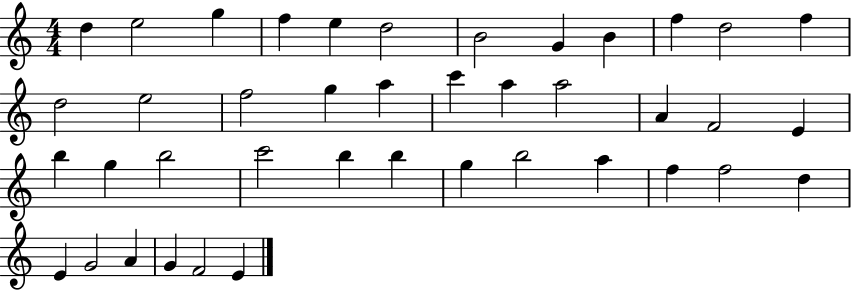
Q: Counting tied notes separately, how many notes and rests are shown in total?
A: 41